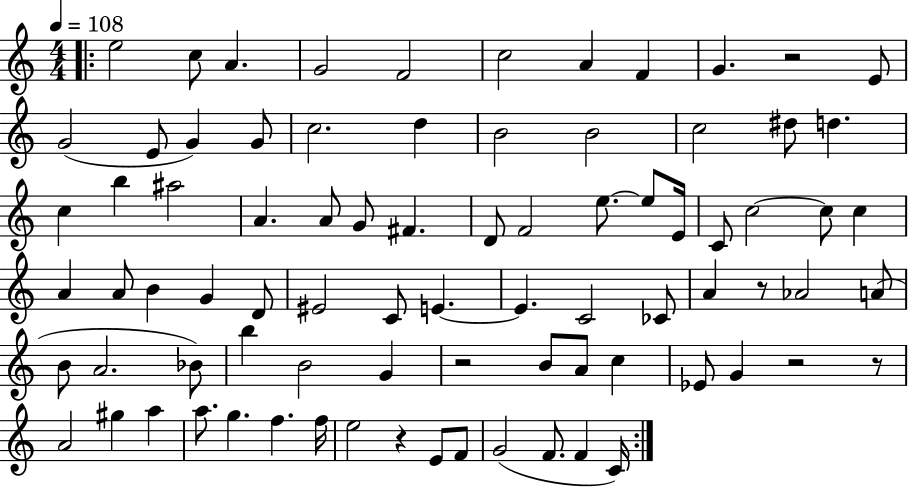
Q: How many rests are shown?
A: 6